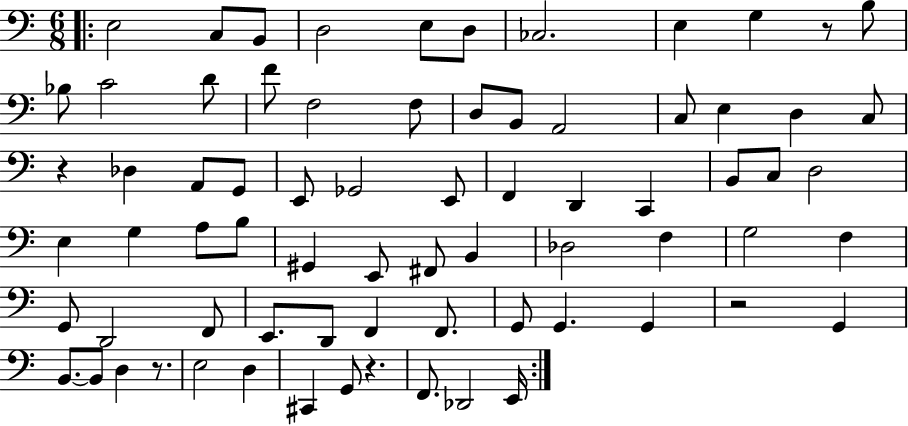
{
  \clef bass
  \numericTimeSignature
  \time 6/8
  \key c \major
  \repeat volta 2 { \bar ".|:" e2 c8 b,8 | d2 e8 d8 | ces2. | e4 g4 r8 b8 | \break bes8 c'2 d'8 | f'8 f2 f8 | d8 b,8 a,2 | c8 e4 d4 c8 | \break r4 des4 a,8 g,8 | e,8 ges,2 e,8 | f,4 d,4 c,4 | b,8 c8 d2 | \break e4 g4 a8 b8 | gis,4 e,8 fis,8 b,4 | des2 f4 | g2 f4 | \break g,8 d,2 f,8 | e,8. d,8 f,4 f,8. | g,8 g,4. g,4 | r2 g,4 | \break b,8.~ b,8 d4 r8. | e2 d4 | cis,4 g,8 r4. | f,8. des,2 e,16 | \break }
}